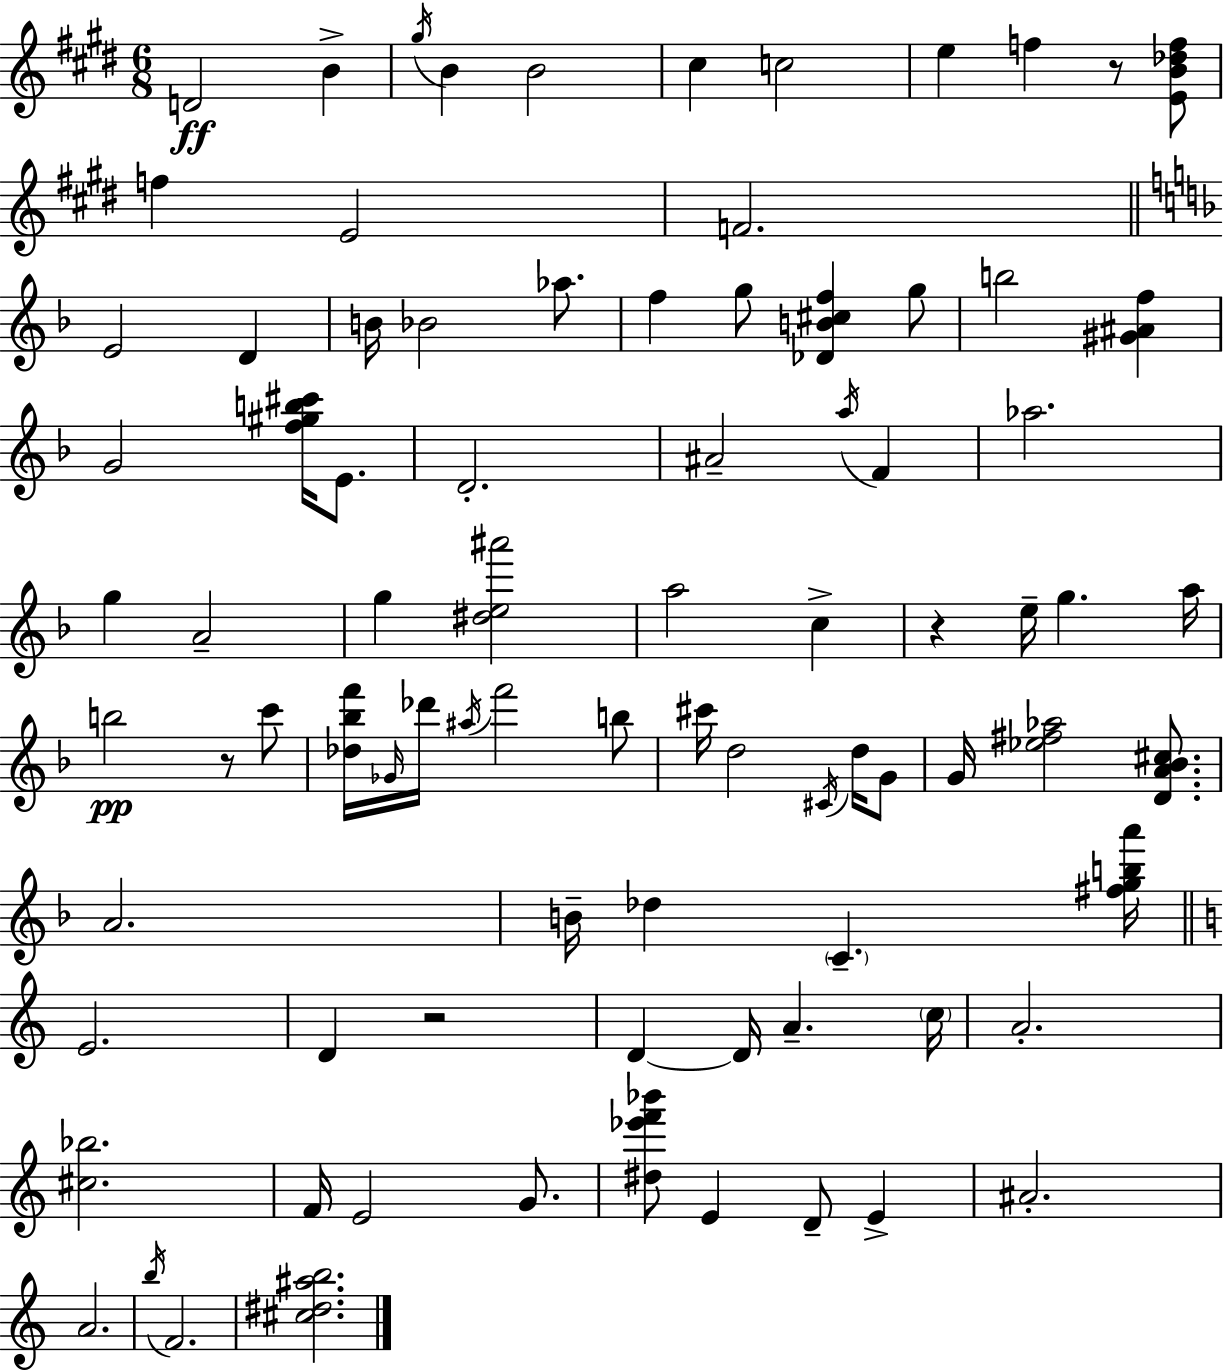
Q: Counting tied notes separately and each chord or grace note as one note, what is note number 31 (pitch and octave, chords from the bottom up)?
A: F4